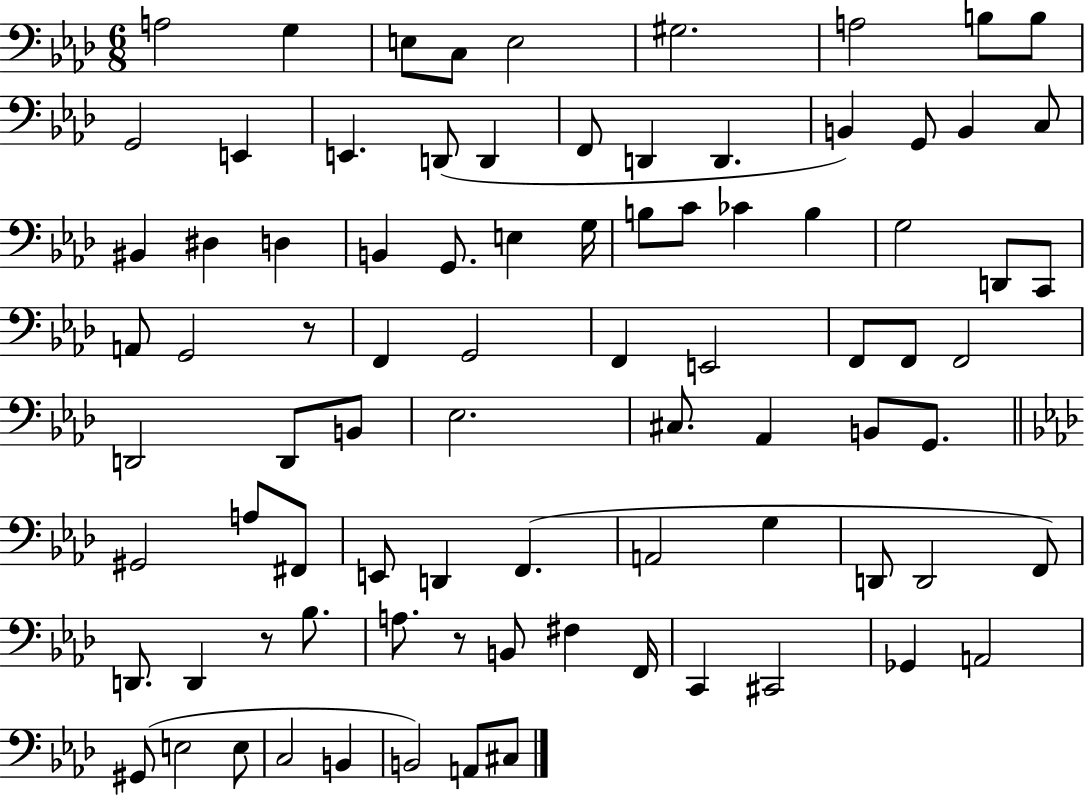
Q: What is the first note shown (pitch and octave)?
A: A3